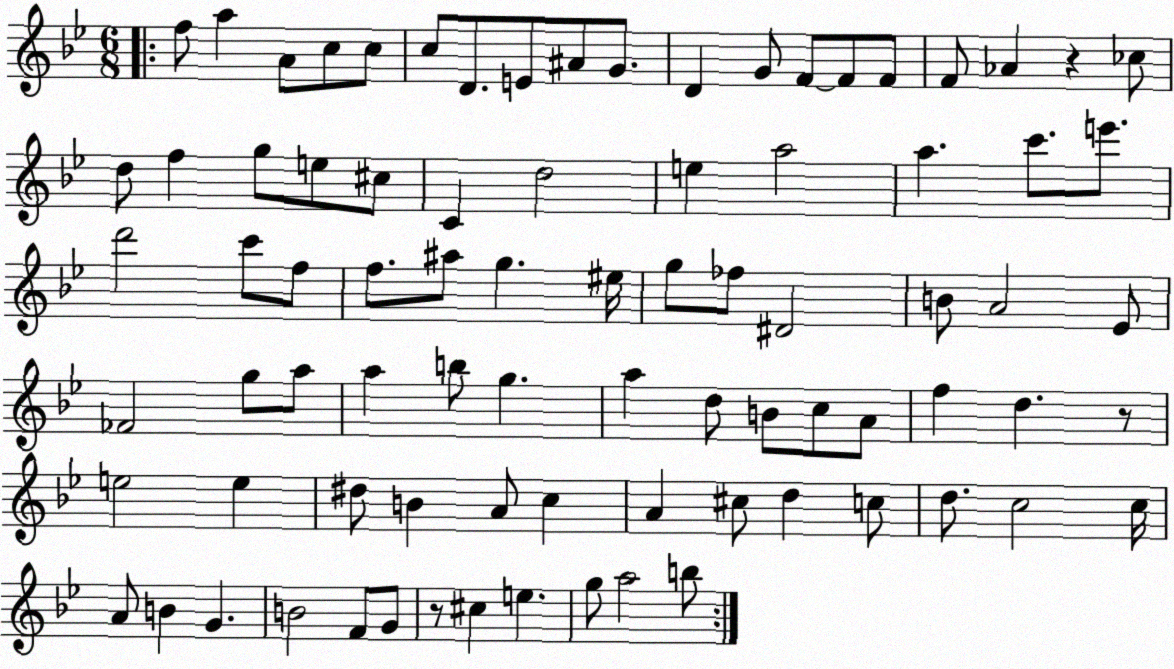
X:1
T:
M:6/8
L:1/8
K:Bb
|: f a2 A c c | c D3/2 =E ^A G3/2 | D2 G F- F F | F _A2 z2 _c |
d f2 g =e ^c | C2 d4 | =e2 a4 | a3 c'3/2 =e'3/2 |
d'4 c' f | f3/2 ^a g3 ^e/2 | g _f ^D4 | =B A4 E |
_F4 g a | a2 =b g3 | a2 d =B c A | f2 d3 z |
=e4 =e2 | ^d =B2 A c2 | A2 ^c d2 =c | d3/2 c4 c/2 |
A =B2 G3 | =B4 F G | z ^c2 =e3 | g a4 =b :|